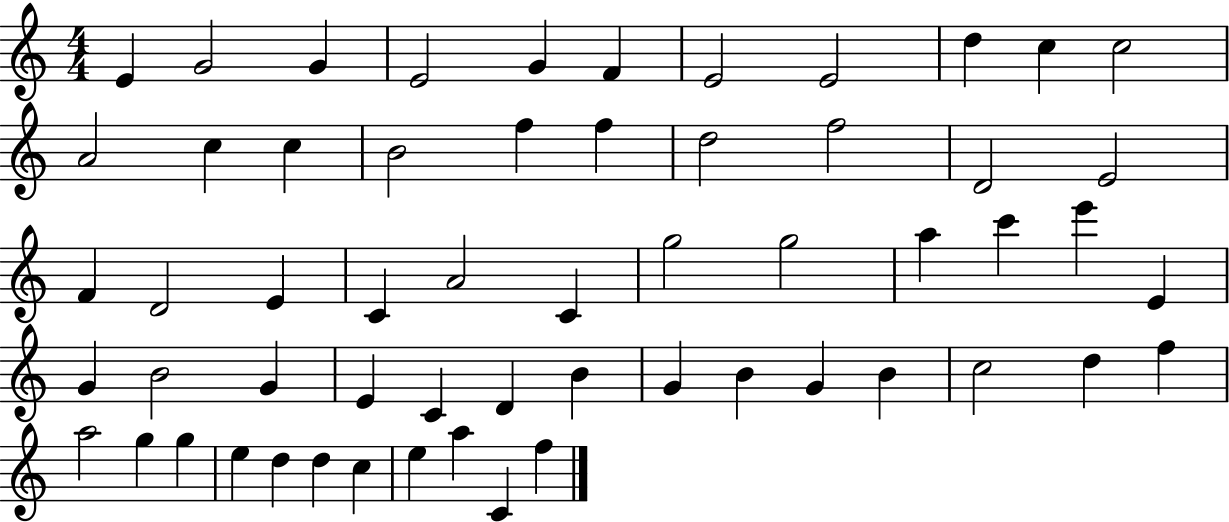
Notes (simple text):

E4/q G4/h G4/q E4/h G4/q F4/q E4/h E4/h D5/q C5/q C5/h A4/h C5/q C5/q B4/h F5/q F5/q D5/h F5/h D4/h E4/h F4/q D4/h E4/q C4/q A4/h C4/q G5/h G5/h A5/q C6/q E6/q E4/q G4/q B4/h G4/q E4/q C4/q D4/q B4/q G4/q B4/q G4/q B4/q C5/h D5/q F5/q A5/h G5/q G5/q E5/q D5/q D5/q C5/q E5/q A5/q C4/q F5/q